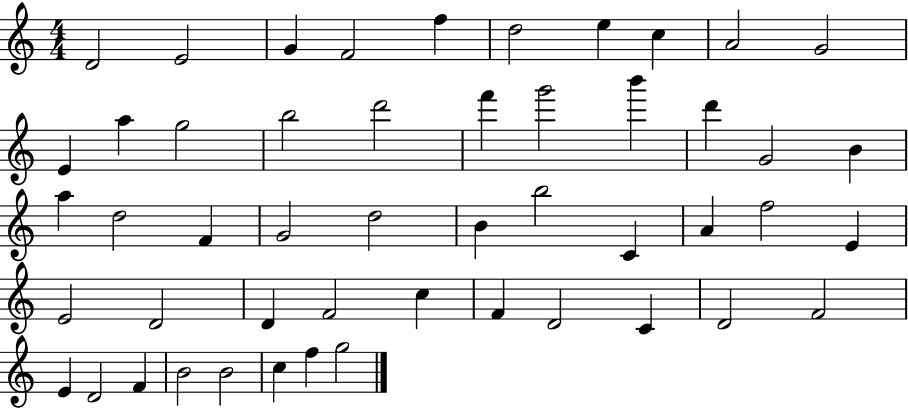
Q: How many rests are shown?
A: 0